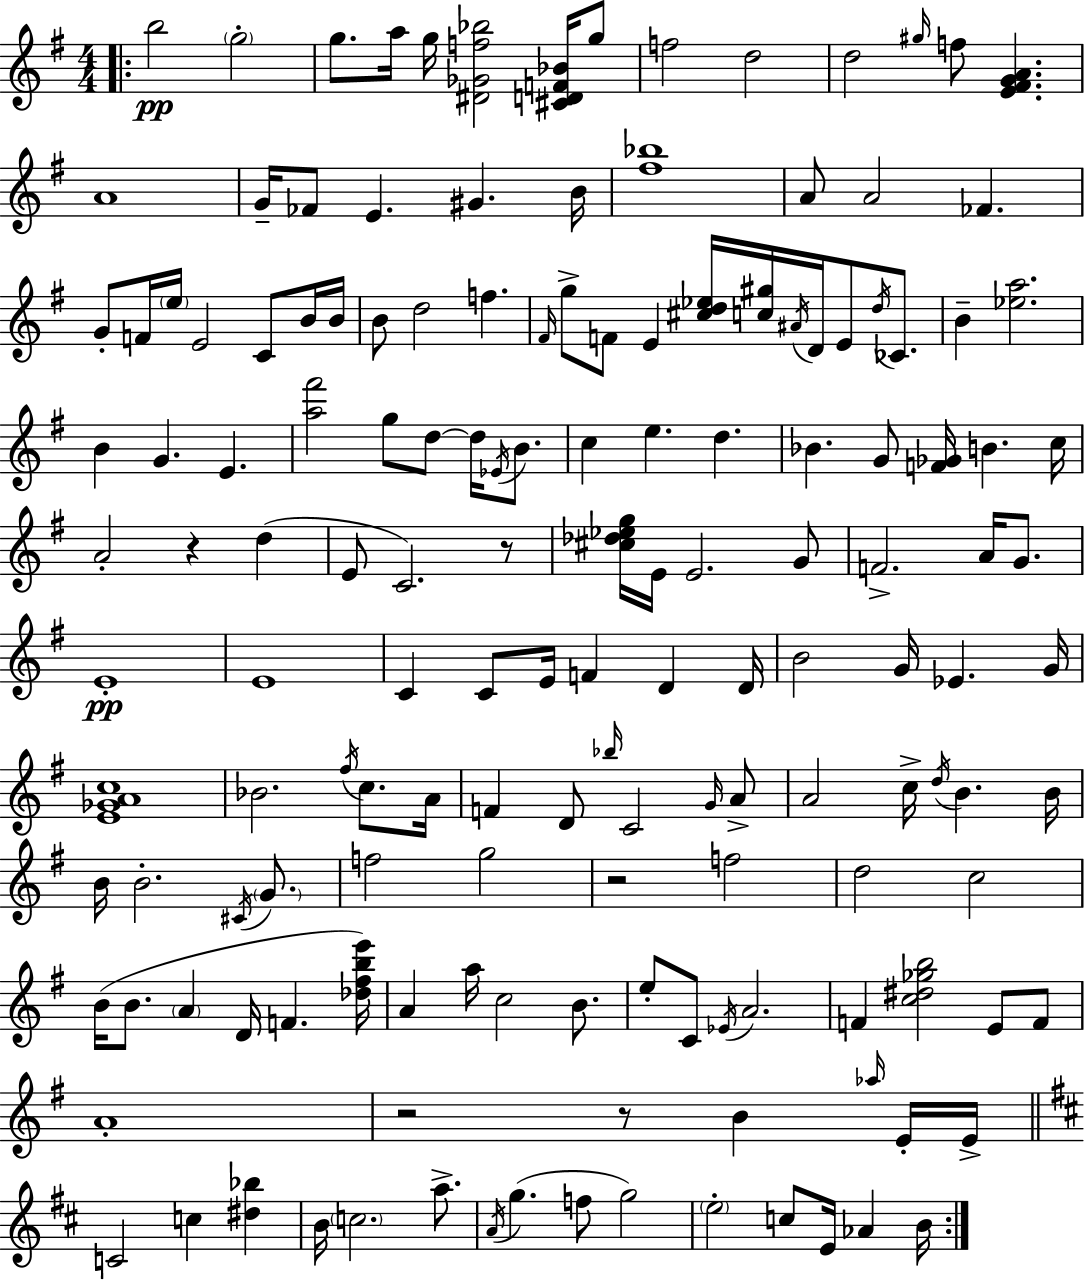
{
  \clef treble
  \numericTimeSignature
  \time 4/4
  \key g \major
  \repeat volta 2 { \bar ".|:" b''2\pp \parenthesize g''2-. | g''8. a''16 g''16 <dis' ges' f'' bes''>2 <cis' d' f' bes'>16 g''8 | f''2 d''2 | d''2 \grace { gis''16 } f''8 <e' fis' g' a'>4. | \break a'1 | g'16-- fes'8 e'4. gis'4. b'16 | <fis'' bes''>1 | a'8 a'2 fes'4. | \break g'8-. f'16 \parenthesize e''16 e'2 c'8 b'16 b'16 | b'8 d''2 f''4. | \grace { fis'16 } g''8-> f'8 e'4 <cis'' d'' ees''>16 <c'' gis''>16 \acciaccatura { ais'16 } d'16 e'8 \acciaccatura { d''16 } ces'8. | b'4-- <ees'' a''>2. | \break b'4 g'4. e'4. | <a'' fis'''>2 g''8 d''8~ d''16 \acciaccatura { ees'16 } b'8. | c''4 e''4. d''4. | bes'4. g'8 <f' ges'>16 b'4. c''16 | \break a'2-. r4 d''4( | e'8 c'2.) r8 | <cis'' des'' ees'' g''>16 e'16 e'2. g'8 | f'2.-> a'16 g'8. | \break e'1-.\pp | e'1 | c'4 c'8 e'16 f'4 d'4 d'16 | b'2 g'16 ees'4. g'16 | \break <e' ges' a' c''>1 | bes'2. \acciaccatura { fis''16 } c''8. a'16 | f'4 d'8 \grace { bes''16 } c'2 \grace { g'16 } a'8-> | a'2 c''16-> \acciaccatura { d''16 } b'4. b'16 | \break b'16 b'2.-. \acciaccatura { cis'16 } \parenthesize g'8. | f''2 g''2 | r2 f''2 | d''2 c''2 | \break b'16( b'8. \parenthesize a'4 d'16 f'4. <des'' fis'' b'' e'''>16) | a'4 a''16 c''2 b'8. | e''8-. c'8 \acciaccatura { ees'16 } a'2. | f'4 <c'' dis'' ges'' b''>2 e'8 f'8 | \break a'1-. | r2 r8 b'4 \grace { aes''16 } e'16-. e'16-> | \bar "||" \break \key d \major c'2 c''4 <dis'' bes''>4 | b'16 \parenthesize c''2. a''8.-> | \acciaccatura { a'16 } g''4.( f''8 g''2) | \parenthesize e''2-. c''8 e'16 aes'4 b'16 | \break }
}